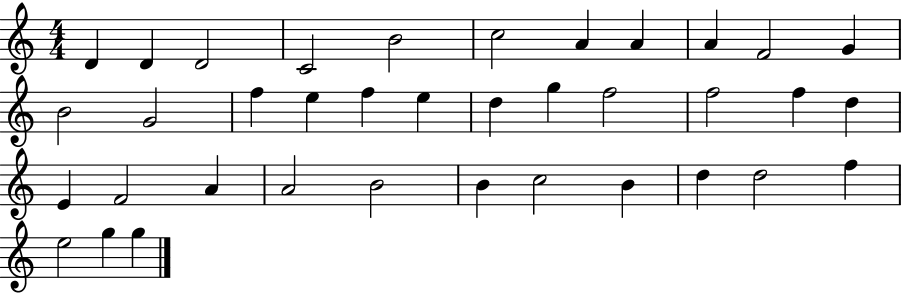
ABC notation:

X:1
T:
M:4/4
L:1/8
K:C
D2 D2 D4 | C4 B4 | c4 A2 A2 | A2 F4 G2 |
B4 G4 | f2 e2 f2 e2 | d2 g2 f4 | f4 f2 d2 |
E2 F4 A2 | A4 B4 | B2 c4 B2 | d2 d4 f2 |
e4 g2 g2 |]